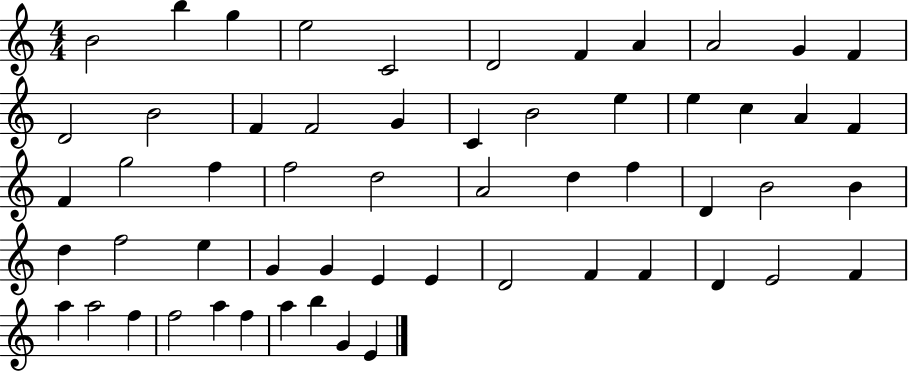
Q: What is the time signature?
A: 4/4